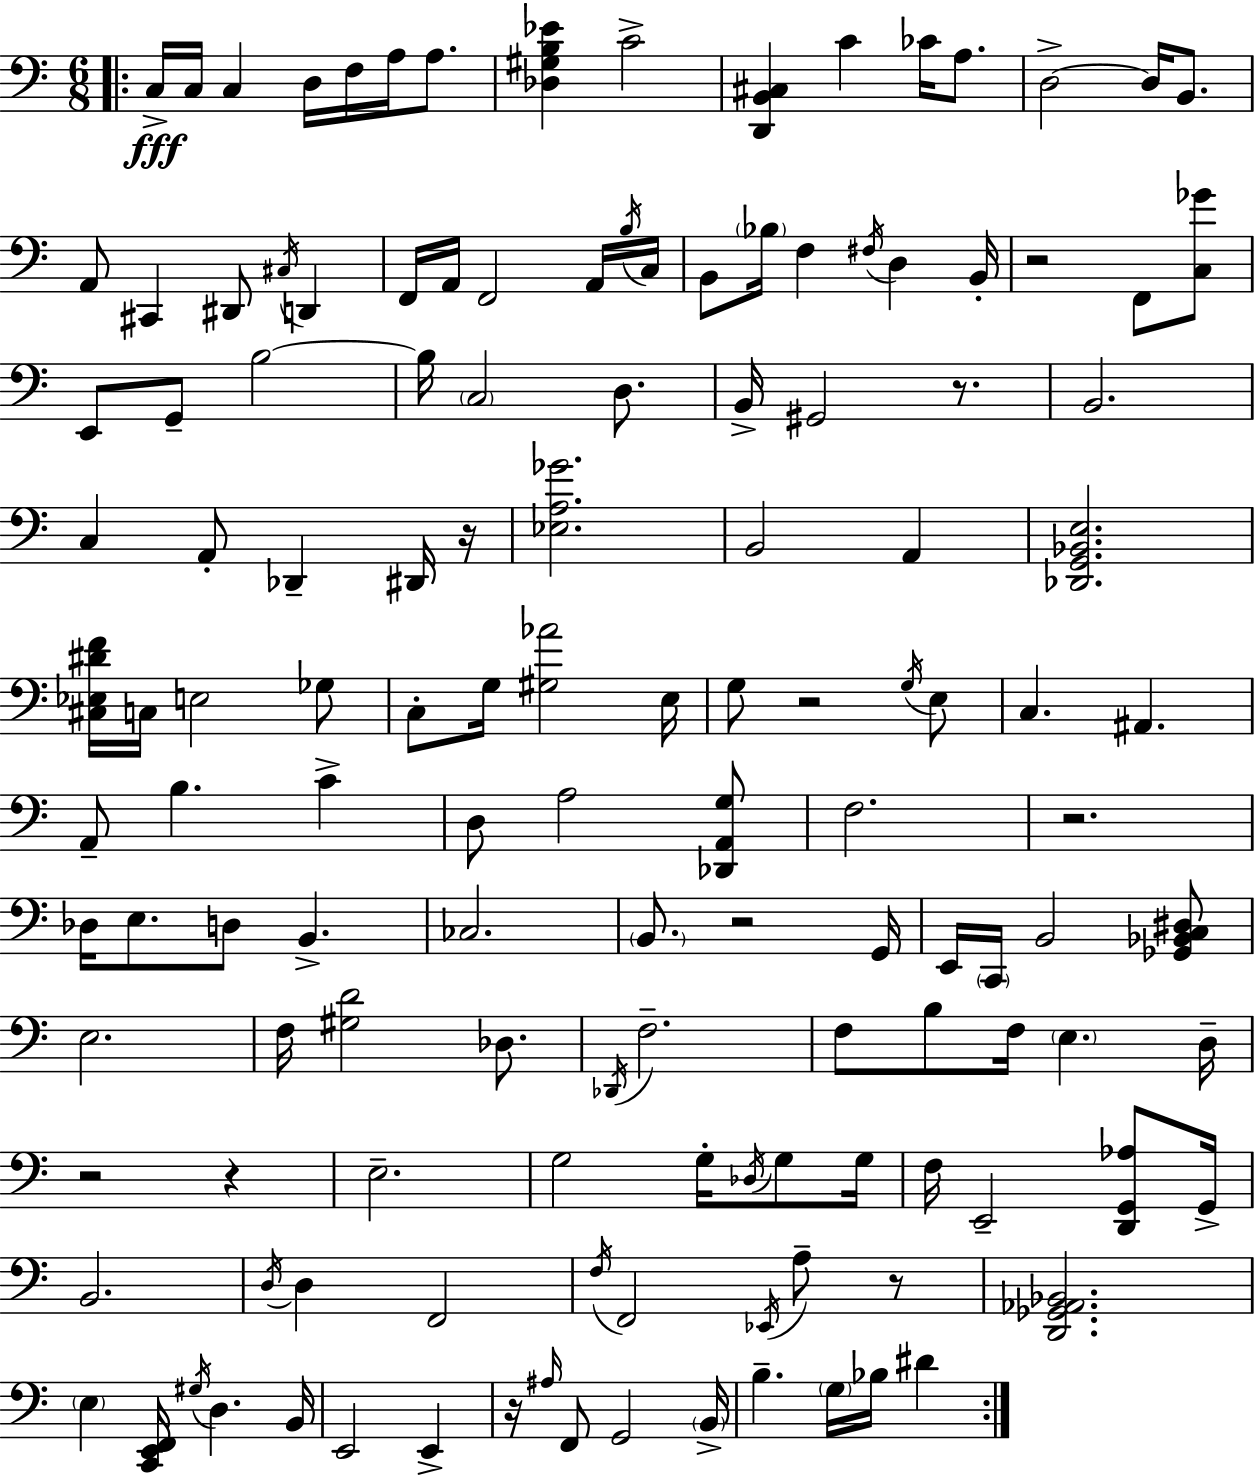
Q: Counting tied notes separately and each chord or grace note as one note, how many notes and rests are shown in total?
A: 138